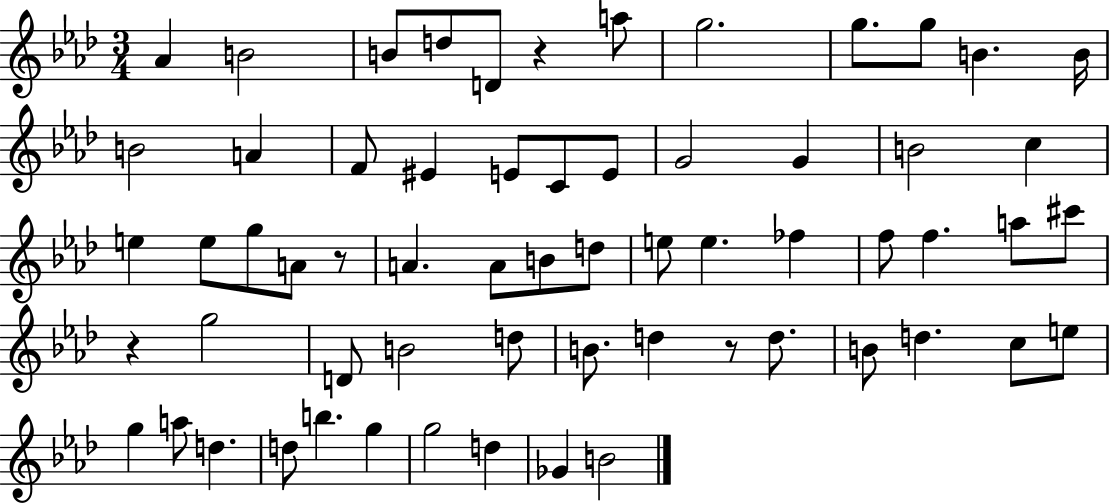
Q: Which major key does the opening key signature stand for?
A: Ab major